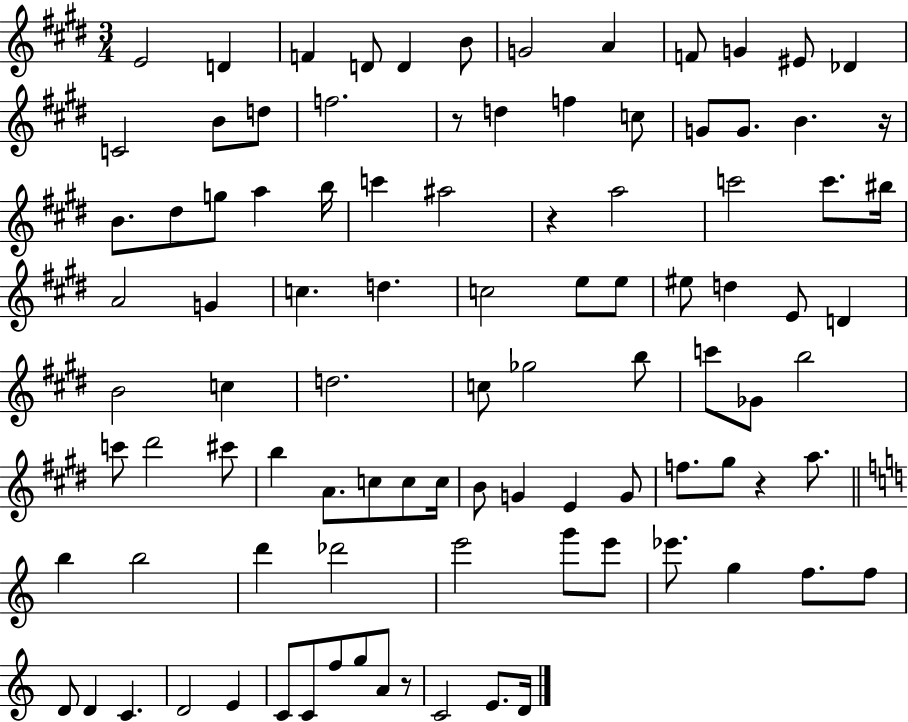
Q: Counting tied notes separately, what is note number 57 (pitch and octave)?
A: B5